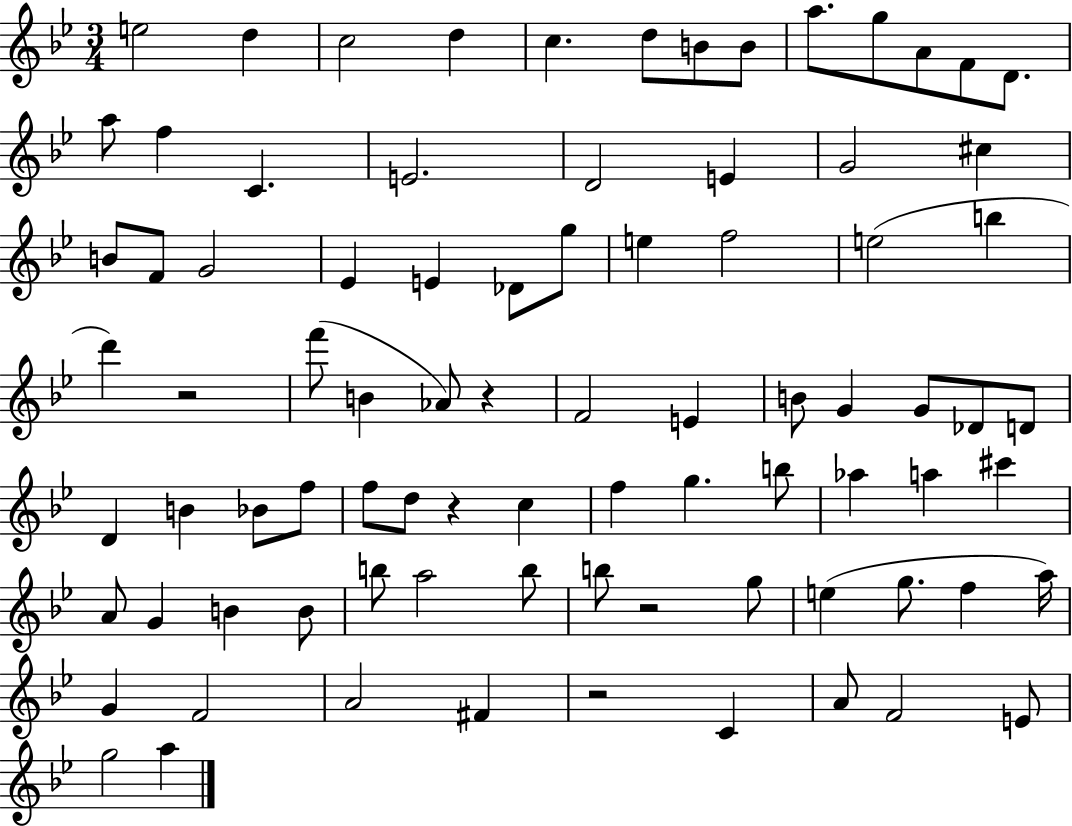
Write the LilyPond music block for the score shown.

{
  \clef treble
  \numericTimeSignature
  \time 3/4
  \key bes \major
  e''2 d''4 | c''2 d''4 | c''4. d''8 b'8 b'8 | a''8. g''8 a'8 f'8 d'8. | \break a''8 f''4 c'4. | e'2. | d'2 e'4 | g'2 cis''4 | \break b'8 f'8 g'2 | ees'4 e'4 des'8 g''8 | e''4 f''2 | e''2( b''4 | \break d'''4) r2 | f'''8( b'4 aes'8) r4 | f'2 e'4 | b'8 g'4 g'8 des'8 d'8 | \break d'4 b'4 bes'8 f''8 | f''8 d''8 r4 c''4 | f''4 g''4. b''8 | aes''4 a''4 cis'''4 | \break a'8 g'4 b'4 b'8 | b''8 a''2 b''8 | b''8 r2 g''8 | e''4( g''8. f''4 a''16) | \break g'4 f'2 | a'2 fis'4 | r2 c'4 | a'8 f'2 e'8 | \break g''2 a''4 | \bar "|."
}